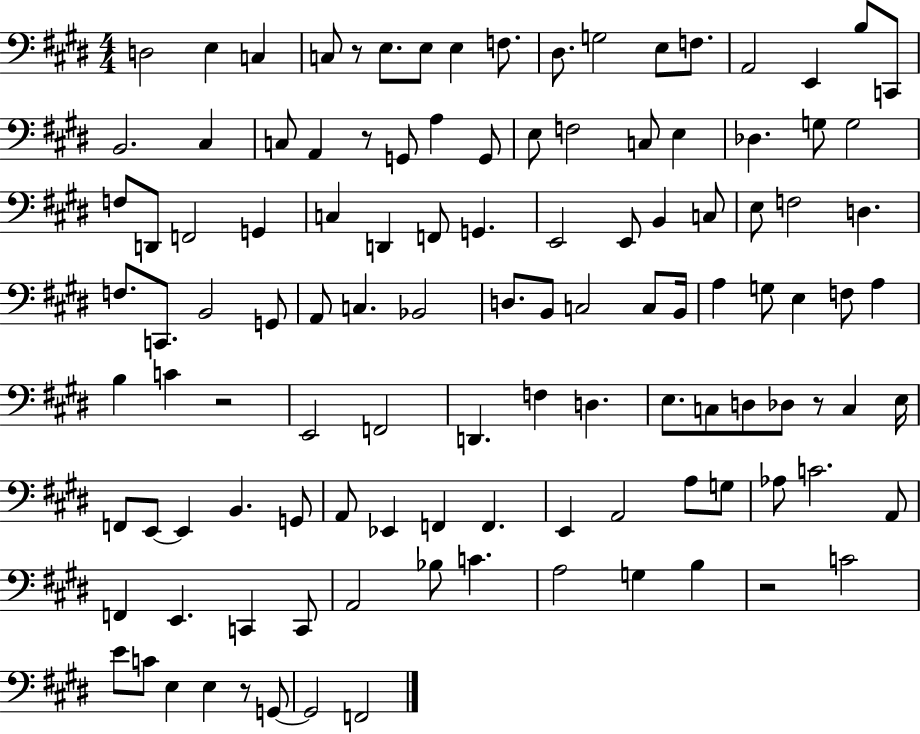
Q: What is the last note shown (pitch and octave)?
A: F2